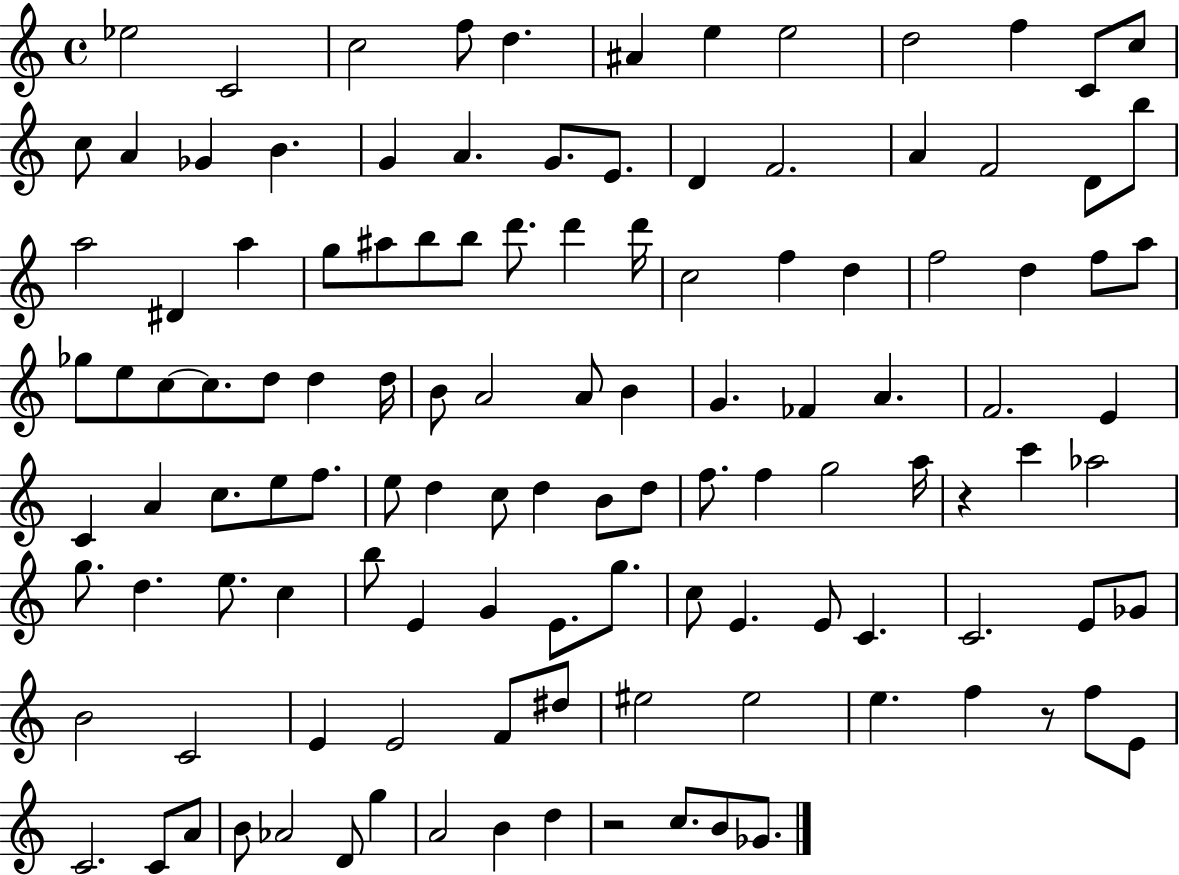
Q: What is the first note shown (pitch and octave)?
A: Eb5